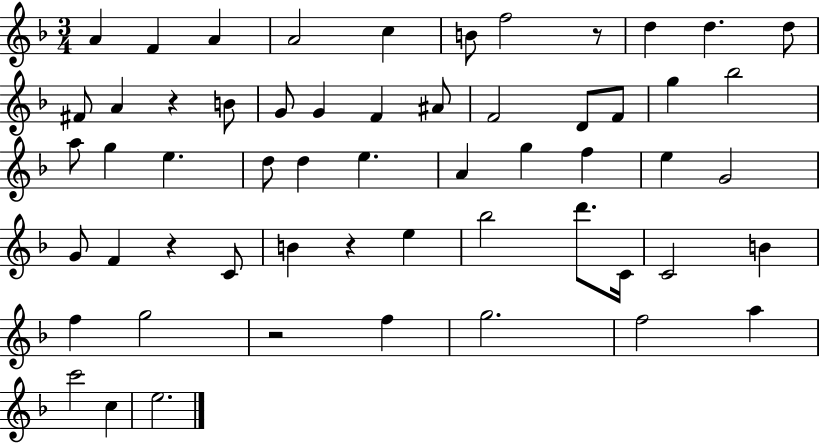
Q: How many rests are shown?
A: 5